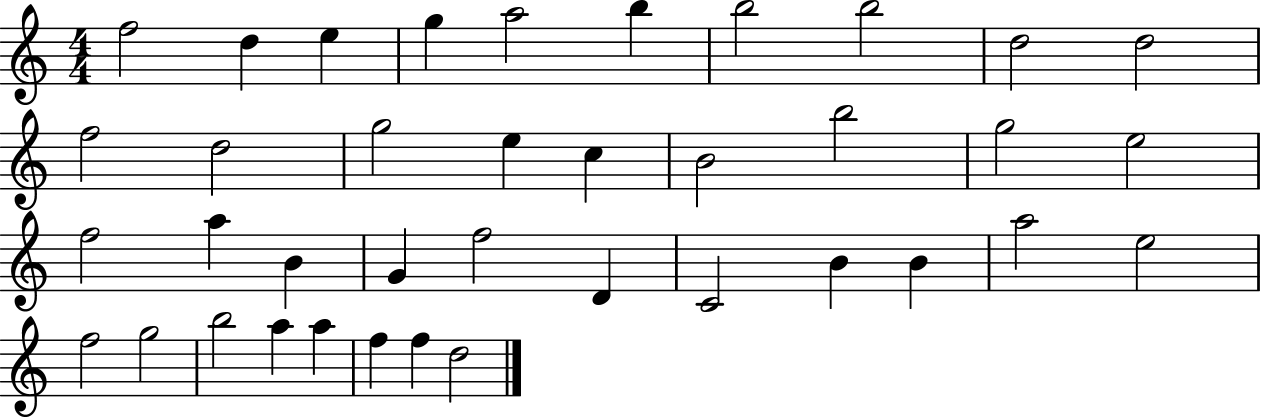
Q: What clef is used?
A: treble